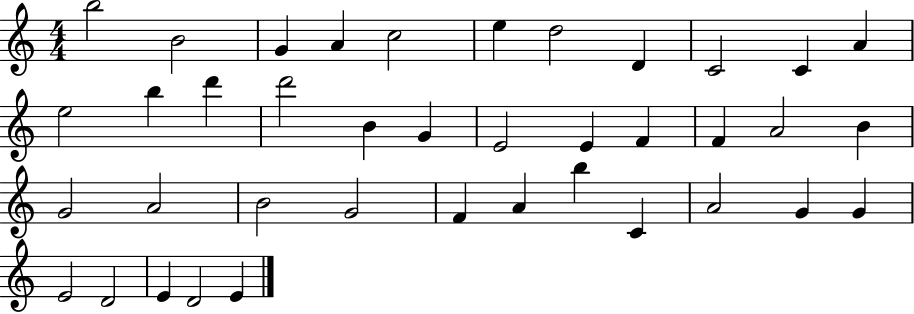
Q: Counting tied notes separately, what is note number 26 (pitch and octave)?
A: B4